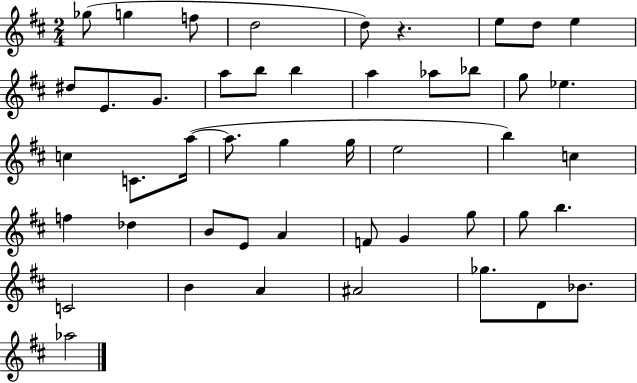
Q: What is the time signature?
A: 2/4